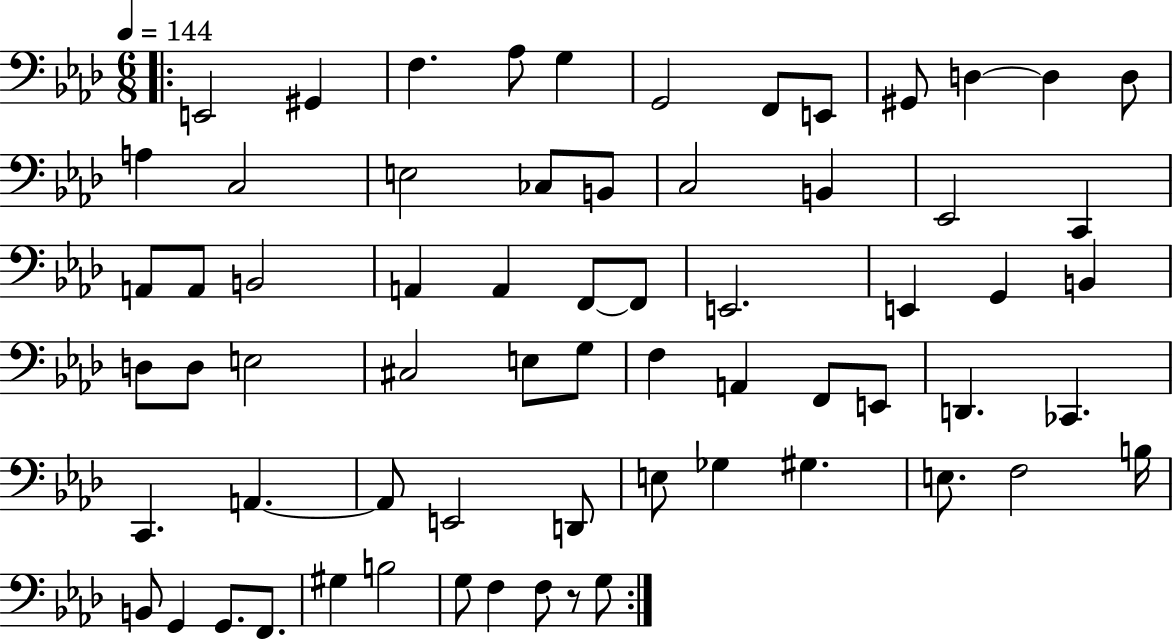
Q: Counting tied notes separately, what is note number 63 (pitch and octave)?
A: F3